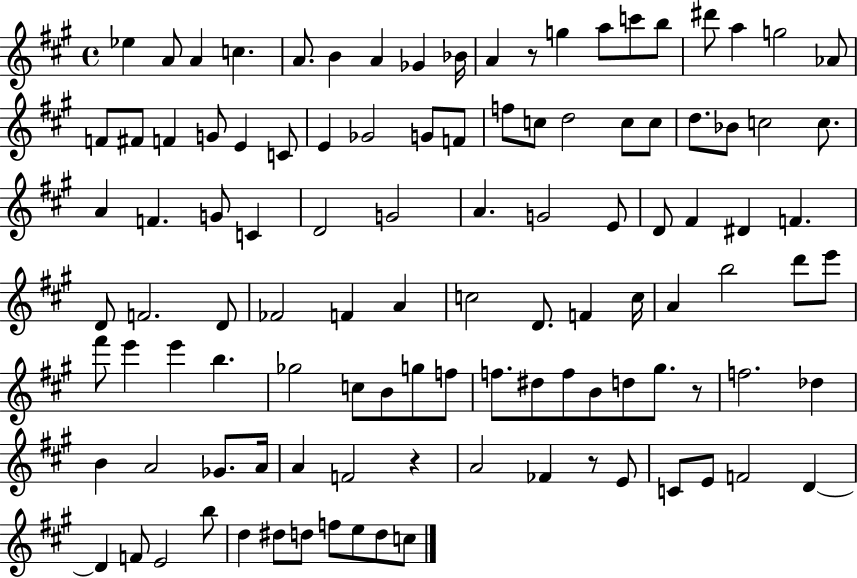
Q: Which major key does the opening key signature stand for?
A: A major